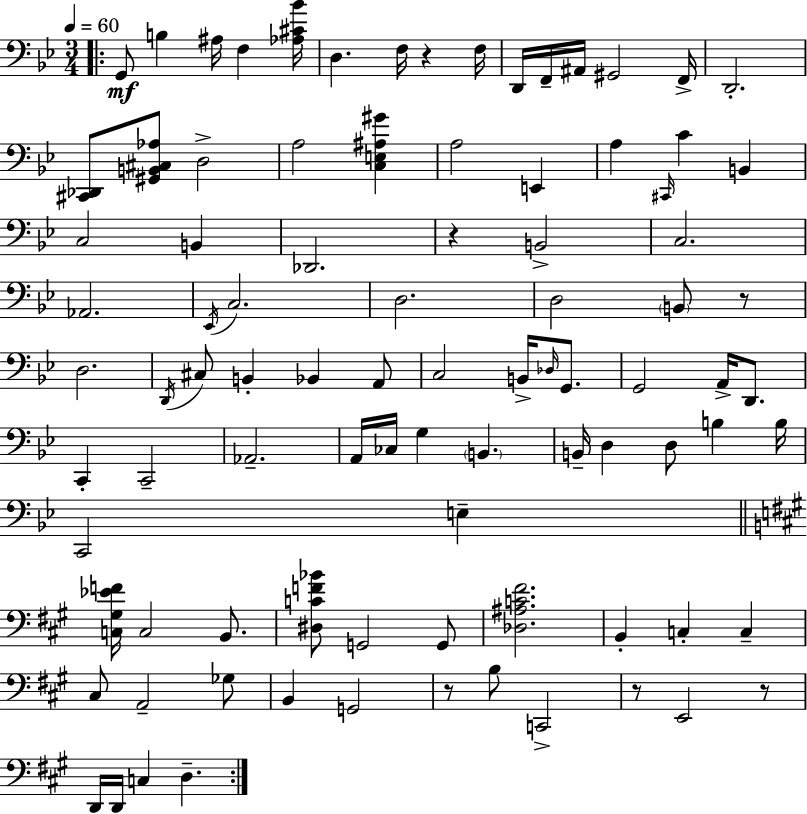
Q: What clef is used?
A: bass